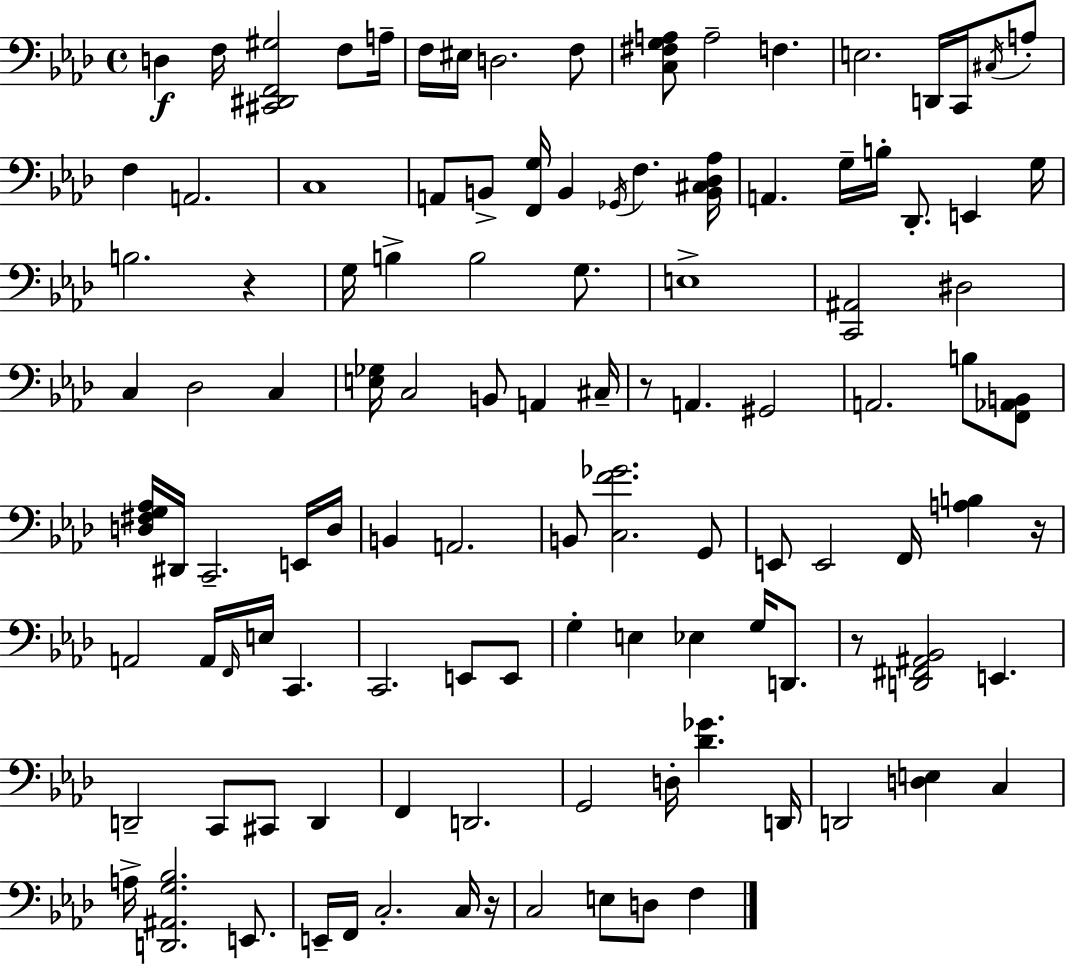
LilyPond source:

{
  \clef bass
  \time 4/4
  \defaultTimeSignature
  \key aes \major
  d4\f f16 <cis, dis, f, gis>2 f8 a16-- | f16 eis16 d2. f8 | <c fis g a>8 a2-- f4. | e2. d,16 c,16 \acciaccatura { cis16 } a8-. | \break f4 a,2. | c1 | a,8 b,8-> <f, g>16 b,4 \acciaccatura { ges,16 } f4. <b, cis des aes>16 | a,4. g16-- b16-. des,8.-. e,4 g16 | \break b2. r4 | g16 b4-> b2 g8. | e1-> | <c, ais,>2 dis2 | \break c4 des2 c4 | <e ges>16 c2 b,8 a,4 cis16-- | r8 a,4. gis,2 | a,2. b8 <f, aes, b,>8 | \break <d fis g aes>16 dis,16 c,2.-- e,16 d16 | b,4 a,2. | b,8 <c f' ges'>2. g,8 | e,8 e,2 f,16 <a b>4 r16 | \break a,2 a,16 \grace { f,16 } e16 c,4. | c,2. e,8 e,8 | g4-. e4 ees4 g16 d,8. | r8 <d, fis, ais, bes,>2 e,4. | \break d,2-- c,8 cis,8 d,4 | f,4 d,2. | g,2 d16-. <des' ges'>4. d,16 | d,2 <d e>4 c4 | \break a16-> <d, ais, g bes>2. e,8. | e,16-- f,16 c2.-. c16 r16 | c2 e8 d8 f4 | \bar "|."
}